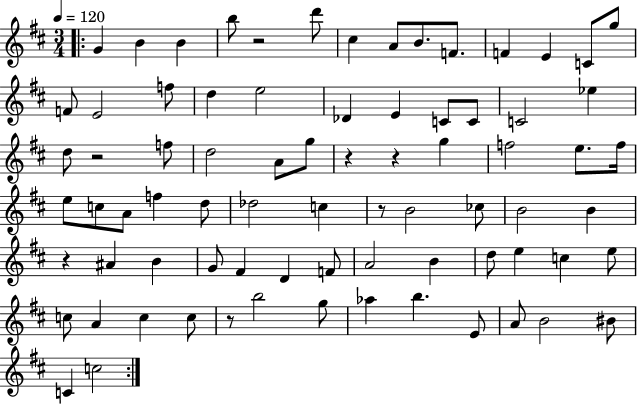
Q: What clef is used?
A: treble